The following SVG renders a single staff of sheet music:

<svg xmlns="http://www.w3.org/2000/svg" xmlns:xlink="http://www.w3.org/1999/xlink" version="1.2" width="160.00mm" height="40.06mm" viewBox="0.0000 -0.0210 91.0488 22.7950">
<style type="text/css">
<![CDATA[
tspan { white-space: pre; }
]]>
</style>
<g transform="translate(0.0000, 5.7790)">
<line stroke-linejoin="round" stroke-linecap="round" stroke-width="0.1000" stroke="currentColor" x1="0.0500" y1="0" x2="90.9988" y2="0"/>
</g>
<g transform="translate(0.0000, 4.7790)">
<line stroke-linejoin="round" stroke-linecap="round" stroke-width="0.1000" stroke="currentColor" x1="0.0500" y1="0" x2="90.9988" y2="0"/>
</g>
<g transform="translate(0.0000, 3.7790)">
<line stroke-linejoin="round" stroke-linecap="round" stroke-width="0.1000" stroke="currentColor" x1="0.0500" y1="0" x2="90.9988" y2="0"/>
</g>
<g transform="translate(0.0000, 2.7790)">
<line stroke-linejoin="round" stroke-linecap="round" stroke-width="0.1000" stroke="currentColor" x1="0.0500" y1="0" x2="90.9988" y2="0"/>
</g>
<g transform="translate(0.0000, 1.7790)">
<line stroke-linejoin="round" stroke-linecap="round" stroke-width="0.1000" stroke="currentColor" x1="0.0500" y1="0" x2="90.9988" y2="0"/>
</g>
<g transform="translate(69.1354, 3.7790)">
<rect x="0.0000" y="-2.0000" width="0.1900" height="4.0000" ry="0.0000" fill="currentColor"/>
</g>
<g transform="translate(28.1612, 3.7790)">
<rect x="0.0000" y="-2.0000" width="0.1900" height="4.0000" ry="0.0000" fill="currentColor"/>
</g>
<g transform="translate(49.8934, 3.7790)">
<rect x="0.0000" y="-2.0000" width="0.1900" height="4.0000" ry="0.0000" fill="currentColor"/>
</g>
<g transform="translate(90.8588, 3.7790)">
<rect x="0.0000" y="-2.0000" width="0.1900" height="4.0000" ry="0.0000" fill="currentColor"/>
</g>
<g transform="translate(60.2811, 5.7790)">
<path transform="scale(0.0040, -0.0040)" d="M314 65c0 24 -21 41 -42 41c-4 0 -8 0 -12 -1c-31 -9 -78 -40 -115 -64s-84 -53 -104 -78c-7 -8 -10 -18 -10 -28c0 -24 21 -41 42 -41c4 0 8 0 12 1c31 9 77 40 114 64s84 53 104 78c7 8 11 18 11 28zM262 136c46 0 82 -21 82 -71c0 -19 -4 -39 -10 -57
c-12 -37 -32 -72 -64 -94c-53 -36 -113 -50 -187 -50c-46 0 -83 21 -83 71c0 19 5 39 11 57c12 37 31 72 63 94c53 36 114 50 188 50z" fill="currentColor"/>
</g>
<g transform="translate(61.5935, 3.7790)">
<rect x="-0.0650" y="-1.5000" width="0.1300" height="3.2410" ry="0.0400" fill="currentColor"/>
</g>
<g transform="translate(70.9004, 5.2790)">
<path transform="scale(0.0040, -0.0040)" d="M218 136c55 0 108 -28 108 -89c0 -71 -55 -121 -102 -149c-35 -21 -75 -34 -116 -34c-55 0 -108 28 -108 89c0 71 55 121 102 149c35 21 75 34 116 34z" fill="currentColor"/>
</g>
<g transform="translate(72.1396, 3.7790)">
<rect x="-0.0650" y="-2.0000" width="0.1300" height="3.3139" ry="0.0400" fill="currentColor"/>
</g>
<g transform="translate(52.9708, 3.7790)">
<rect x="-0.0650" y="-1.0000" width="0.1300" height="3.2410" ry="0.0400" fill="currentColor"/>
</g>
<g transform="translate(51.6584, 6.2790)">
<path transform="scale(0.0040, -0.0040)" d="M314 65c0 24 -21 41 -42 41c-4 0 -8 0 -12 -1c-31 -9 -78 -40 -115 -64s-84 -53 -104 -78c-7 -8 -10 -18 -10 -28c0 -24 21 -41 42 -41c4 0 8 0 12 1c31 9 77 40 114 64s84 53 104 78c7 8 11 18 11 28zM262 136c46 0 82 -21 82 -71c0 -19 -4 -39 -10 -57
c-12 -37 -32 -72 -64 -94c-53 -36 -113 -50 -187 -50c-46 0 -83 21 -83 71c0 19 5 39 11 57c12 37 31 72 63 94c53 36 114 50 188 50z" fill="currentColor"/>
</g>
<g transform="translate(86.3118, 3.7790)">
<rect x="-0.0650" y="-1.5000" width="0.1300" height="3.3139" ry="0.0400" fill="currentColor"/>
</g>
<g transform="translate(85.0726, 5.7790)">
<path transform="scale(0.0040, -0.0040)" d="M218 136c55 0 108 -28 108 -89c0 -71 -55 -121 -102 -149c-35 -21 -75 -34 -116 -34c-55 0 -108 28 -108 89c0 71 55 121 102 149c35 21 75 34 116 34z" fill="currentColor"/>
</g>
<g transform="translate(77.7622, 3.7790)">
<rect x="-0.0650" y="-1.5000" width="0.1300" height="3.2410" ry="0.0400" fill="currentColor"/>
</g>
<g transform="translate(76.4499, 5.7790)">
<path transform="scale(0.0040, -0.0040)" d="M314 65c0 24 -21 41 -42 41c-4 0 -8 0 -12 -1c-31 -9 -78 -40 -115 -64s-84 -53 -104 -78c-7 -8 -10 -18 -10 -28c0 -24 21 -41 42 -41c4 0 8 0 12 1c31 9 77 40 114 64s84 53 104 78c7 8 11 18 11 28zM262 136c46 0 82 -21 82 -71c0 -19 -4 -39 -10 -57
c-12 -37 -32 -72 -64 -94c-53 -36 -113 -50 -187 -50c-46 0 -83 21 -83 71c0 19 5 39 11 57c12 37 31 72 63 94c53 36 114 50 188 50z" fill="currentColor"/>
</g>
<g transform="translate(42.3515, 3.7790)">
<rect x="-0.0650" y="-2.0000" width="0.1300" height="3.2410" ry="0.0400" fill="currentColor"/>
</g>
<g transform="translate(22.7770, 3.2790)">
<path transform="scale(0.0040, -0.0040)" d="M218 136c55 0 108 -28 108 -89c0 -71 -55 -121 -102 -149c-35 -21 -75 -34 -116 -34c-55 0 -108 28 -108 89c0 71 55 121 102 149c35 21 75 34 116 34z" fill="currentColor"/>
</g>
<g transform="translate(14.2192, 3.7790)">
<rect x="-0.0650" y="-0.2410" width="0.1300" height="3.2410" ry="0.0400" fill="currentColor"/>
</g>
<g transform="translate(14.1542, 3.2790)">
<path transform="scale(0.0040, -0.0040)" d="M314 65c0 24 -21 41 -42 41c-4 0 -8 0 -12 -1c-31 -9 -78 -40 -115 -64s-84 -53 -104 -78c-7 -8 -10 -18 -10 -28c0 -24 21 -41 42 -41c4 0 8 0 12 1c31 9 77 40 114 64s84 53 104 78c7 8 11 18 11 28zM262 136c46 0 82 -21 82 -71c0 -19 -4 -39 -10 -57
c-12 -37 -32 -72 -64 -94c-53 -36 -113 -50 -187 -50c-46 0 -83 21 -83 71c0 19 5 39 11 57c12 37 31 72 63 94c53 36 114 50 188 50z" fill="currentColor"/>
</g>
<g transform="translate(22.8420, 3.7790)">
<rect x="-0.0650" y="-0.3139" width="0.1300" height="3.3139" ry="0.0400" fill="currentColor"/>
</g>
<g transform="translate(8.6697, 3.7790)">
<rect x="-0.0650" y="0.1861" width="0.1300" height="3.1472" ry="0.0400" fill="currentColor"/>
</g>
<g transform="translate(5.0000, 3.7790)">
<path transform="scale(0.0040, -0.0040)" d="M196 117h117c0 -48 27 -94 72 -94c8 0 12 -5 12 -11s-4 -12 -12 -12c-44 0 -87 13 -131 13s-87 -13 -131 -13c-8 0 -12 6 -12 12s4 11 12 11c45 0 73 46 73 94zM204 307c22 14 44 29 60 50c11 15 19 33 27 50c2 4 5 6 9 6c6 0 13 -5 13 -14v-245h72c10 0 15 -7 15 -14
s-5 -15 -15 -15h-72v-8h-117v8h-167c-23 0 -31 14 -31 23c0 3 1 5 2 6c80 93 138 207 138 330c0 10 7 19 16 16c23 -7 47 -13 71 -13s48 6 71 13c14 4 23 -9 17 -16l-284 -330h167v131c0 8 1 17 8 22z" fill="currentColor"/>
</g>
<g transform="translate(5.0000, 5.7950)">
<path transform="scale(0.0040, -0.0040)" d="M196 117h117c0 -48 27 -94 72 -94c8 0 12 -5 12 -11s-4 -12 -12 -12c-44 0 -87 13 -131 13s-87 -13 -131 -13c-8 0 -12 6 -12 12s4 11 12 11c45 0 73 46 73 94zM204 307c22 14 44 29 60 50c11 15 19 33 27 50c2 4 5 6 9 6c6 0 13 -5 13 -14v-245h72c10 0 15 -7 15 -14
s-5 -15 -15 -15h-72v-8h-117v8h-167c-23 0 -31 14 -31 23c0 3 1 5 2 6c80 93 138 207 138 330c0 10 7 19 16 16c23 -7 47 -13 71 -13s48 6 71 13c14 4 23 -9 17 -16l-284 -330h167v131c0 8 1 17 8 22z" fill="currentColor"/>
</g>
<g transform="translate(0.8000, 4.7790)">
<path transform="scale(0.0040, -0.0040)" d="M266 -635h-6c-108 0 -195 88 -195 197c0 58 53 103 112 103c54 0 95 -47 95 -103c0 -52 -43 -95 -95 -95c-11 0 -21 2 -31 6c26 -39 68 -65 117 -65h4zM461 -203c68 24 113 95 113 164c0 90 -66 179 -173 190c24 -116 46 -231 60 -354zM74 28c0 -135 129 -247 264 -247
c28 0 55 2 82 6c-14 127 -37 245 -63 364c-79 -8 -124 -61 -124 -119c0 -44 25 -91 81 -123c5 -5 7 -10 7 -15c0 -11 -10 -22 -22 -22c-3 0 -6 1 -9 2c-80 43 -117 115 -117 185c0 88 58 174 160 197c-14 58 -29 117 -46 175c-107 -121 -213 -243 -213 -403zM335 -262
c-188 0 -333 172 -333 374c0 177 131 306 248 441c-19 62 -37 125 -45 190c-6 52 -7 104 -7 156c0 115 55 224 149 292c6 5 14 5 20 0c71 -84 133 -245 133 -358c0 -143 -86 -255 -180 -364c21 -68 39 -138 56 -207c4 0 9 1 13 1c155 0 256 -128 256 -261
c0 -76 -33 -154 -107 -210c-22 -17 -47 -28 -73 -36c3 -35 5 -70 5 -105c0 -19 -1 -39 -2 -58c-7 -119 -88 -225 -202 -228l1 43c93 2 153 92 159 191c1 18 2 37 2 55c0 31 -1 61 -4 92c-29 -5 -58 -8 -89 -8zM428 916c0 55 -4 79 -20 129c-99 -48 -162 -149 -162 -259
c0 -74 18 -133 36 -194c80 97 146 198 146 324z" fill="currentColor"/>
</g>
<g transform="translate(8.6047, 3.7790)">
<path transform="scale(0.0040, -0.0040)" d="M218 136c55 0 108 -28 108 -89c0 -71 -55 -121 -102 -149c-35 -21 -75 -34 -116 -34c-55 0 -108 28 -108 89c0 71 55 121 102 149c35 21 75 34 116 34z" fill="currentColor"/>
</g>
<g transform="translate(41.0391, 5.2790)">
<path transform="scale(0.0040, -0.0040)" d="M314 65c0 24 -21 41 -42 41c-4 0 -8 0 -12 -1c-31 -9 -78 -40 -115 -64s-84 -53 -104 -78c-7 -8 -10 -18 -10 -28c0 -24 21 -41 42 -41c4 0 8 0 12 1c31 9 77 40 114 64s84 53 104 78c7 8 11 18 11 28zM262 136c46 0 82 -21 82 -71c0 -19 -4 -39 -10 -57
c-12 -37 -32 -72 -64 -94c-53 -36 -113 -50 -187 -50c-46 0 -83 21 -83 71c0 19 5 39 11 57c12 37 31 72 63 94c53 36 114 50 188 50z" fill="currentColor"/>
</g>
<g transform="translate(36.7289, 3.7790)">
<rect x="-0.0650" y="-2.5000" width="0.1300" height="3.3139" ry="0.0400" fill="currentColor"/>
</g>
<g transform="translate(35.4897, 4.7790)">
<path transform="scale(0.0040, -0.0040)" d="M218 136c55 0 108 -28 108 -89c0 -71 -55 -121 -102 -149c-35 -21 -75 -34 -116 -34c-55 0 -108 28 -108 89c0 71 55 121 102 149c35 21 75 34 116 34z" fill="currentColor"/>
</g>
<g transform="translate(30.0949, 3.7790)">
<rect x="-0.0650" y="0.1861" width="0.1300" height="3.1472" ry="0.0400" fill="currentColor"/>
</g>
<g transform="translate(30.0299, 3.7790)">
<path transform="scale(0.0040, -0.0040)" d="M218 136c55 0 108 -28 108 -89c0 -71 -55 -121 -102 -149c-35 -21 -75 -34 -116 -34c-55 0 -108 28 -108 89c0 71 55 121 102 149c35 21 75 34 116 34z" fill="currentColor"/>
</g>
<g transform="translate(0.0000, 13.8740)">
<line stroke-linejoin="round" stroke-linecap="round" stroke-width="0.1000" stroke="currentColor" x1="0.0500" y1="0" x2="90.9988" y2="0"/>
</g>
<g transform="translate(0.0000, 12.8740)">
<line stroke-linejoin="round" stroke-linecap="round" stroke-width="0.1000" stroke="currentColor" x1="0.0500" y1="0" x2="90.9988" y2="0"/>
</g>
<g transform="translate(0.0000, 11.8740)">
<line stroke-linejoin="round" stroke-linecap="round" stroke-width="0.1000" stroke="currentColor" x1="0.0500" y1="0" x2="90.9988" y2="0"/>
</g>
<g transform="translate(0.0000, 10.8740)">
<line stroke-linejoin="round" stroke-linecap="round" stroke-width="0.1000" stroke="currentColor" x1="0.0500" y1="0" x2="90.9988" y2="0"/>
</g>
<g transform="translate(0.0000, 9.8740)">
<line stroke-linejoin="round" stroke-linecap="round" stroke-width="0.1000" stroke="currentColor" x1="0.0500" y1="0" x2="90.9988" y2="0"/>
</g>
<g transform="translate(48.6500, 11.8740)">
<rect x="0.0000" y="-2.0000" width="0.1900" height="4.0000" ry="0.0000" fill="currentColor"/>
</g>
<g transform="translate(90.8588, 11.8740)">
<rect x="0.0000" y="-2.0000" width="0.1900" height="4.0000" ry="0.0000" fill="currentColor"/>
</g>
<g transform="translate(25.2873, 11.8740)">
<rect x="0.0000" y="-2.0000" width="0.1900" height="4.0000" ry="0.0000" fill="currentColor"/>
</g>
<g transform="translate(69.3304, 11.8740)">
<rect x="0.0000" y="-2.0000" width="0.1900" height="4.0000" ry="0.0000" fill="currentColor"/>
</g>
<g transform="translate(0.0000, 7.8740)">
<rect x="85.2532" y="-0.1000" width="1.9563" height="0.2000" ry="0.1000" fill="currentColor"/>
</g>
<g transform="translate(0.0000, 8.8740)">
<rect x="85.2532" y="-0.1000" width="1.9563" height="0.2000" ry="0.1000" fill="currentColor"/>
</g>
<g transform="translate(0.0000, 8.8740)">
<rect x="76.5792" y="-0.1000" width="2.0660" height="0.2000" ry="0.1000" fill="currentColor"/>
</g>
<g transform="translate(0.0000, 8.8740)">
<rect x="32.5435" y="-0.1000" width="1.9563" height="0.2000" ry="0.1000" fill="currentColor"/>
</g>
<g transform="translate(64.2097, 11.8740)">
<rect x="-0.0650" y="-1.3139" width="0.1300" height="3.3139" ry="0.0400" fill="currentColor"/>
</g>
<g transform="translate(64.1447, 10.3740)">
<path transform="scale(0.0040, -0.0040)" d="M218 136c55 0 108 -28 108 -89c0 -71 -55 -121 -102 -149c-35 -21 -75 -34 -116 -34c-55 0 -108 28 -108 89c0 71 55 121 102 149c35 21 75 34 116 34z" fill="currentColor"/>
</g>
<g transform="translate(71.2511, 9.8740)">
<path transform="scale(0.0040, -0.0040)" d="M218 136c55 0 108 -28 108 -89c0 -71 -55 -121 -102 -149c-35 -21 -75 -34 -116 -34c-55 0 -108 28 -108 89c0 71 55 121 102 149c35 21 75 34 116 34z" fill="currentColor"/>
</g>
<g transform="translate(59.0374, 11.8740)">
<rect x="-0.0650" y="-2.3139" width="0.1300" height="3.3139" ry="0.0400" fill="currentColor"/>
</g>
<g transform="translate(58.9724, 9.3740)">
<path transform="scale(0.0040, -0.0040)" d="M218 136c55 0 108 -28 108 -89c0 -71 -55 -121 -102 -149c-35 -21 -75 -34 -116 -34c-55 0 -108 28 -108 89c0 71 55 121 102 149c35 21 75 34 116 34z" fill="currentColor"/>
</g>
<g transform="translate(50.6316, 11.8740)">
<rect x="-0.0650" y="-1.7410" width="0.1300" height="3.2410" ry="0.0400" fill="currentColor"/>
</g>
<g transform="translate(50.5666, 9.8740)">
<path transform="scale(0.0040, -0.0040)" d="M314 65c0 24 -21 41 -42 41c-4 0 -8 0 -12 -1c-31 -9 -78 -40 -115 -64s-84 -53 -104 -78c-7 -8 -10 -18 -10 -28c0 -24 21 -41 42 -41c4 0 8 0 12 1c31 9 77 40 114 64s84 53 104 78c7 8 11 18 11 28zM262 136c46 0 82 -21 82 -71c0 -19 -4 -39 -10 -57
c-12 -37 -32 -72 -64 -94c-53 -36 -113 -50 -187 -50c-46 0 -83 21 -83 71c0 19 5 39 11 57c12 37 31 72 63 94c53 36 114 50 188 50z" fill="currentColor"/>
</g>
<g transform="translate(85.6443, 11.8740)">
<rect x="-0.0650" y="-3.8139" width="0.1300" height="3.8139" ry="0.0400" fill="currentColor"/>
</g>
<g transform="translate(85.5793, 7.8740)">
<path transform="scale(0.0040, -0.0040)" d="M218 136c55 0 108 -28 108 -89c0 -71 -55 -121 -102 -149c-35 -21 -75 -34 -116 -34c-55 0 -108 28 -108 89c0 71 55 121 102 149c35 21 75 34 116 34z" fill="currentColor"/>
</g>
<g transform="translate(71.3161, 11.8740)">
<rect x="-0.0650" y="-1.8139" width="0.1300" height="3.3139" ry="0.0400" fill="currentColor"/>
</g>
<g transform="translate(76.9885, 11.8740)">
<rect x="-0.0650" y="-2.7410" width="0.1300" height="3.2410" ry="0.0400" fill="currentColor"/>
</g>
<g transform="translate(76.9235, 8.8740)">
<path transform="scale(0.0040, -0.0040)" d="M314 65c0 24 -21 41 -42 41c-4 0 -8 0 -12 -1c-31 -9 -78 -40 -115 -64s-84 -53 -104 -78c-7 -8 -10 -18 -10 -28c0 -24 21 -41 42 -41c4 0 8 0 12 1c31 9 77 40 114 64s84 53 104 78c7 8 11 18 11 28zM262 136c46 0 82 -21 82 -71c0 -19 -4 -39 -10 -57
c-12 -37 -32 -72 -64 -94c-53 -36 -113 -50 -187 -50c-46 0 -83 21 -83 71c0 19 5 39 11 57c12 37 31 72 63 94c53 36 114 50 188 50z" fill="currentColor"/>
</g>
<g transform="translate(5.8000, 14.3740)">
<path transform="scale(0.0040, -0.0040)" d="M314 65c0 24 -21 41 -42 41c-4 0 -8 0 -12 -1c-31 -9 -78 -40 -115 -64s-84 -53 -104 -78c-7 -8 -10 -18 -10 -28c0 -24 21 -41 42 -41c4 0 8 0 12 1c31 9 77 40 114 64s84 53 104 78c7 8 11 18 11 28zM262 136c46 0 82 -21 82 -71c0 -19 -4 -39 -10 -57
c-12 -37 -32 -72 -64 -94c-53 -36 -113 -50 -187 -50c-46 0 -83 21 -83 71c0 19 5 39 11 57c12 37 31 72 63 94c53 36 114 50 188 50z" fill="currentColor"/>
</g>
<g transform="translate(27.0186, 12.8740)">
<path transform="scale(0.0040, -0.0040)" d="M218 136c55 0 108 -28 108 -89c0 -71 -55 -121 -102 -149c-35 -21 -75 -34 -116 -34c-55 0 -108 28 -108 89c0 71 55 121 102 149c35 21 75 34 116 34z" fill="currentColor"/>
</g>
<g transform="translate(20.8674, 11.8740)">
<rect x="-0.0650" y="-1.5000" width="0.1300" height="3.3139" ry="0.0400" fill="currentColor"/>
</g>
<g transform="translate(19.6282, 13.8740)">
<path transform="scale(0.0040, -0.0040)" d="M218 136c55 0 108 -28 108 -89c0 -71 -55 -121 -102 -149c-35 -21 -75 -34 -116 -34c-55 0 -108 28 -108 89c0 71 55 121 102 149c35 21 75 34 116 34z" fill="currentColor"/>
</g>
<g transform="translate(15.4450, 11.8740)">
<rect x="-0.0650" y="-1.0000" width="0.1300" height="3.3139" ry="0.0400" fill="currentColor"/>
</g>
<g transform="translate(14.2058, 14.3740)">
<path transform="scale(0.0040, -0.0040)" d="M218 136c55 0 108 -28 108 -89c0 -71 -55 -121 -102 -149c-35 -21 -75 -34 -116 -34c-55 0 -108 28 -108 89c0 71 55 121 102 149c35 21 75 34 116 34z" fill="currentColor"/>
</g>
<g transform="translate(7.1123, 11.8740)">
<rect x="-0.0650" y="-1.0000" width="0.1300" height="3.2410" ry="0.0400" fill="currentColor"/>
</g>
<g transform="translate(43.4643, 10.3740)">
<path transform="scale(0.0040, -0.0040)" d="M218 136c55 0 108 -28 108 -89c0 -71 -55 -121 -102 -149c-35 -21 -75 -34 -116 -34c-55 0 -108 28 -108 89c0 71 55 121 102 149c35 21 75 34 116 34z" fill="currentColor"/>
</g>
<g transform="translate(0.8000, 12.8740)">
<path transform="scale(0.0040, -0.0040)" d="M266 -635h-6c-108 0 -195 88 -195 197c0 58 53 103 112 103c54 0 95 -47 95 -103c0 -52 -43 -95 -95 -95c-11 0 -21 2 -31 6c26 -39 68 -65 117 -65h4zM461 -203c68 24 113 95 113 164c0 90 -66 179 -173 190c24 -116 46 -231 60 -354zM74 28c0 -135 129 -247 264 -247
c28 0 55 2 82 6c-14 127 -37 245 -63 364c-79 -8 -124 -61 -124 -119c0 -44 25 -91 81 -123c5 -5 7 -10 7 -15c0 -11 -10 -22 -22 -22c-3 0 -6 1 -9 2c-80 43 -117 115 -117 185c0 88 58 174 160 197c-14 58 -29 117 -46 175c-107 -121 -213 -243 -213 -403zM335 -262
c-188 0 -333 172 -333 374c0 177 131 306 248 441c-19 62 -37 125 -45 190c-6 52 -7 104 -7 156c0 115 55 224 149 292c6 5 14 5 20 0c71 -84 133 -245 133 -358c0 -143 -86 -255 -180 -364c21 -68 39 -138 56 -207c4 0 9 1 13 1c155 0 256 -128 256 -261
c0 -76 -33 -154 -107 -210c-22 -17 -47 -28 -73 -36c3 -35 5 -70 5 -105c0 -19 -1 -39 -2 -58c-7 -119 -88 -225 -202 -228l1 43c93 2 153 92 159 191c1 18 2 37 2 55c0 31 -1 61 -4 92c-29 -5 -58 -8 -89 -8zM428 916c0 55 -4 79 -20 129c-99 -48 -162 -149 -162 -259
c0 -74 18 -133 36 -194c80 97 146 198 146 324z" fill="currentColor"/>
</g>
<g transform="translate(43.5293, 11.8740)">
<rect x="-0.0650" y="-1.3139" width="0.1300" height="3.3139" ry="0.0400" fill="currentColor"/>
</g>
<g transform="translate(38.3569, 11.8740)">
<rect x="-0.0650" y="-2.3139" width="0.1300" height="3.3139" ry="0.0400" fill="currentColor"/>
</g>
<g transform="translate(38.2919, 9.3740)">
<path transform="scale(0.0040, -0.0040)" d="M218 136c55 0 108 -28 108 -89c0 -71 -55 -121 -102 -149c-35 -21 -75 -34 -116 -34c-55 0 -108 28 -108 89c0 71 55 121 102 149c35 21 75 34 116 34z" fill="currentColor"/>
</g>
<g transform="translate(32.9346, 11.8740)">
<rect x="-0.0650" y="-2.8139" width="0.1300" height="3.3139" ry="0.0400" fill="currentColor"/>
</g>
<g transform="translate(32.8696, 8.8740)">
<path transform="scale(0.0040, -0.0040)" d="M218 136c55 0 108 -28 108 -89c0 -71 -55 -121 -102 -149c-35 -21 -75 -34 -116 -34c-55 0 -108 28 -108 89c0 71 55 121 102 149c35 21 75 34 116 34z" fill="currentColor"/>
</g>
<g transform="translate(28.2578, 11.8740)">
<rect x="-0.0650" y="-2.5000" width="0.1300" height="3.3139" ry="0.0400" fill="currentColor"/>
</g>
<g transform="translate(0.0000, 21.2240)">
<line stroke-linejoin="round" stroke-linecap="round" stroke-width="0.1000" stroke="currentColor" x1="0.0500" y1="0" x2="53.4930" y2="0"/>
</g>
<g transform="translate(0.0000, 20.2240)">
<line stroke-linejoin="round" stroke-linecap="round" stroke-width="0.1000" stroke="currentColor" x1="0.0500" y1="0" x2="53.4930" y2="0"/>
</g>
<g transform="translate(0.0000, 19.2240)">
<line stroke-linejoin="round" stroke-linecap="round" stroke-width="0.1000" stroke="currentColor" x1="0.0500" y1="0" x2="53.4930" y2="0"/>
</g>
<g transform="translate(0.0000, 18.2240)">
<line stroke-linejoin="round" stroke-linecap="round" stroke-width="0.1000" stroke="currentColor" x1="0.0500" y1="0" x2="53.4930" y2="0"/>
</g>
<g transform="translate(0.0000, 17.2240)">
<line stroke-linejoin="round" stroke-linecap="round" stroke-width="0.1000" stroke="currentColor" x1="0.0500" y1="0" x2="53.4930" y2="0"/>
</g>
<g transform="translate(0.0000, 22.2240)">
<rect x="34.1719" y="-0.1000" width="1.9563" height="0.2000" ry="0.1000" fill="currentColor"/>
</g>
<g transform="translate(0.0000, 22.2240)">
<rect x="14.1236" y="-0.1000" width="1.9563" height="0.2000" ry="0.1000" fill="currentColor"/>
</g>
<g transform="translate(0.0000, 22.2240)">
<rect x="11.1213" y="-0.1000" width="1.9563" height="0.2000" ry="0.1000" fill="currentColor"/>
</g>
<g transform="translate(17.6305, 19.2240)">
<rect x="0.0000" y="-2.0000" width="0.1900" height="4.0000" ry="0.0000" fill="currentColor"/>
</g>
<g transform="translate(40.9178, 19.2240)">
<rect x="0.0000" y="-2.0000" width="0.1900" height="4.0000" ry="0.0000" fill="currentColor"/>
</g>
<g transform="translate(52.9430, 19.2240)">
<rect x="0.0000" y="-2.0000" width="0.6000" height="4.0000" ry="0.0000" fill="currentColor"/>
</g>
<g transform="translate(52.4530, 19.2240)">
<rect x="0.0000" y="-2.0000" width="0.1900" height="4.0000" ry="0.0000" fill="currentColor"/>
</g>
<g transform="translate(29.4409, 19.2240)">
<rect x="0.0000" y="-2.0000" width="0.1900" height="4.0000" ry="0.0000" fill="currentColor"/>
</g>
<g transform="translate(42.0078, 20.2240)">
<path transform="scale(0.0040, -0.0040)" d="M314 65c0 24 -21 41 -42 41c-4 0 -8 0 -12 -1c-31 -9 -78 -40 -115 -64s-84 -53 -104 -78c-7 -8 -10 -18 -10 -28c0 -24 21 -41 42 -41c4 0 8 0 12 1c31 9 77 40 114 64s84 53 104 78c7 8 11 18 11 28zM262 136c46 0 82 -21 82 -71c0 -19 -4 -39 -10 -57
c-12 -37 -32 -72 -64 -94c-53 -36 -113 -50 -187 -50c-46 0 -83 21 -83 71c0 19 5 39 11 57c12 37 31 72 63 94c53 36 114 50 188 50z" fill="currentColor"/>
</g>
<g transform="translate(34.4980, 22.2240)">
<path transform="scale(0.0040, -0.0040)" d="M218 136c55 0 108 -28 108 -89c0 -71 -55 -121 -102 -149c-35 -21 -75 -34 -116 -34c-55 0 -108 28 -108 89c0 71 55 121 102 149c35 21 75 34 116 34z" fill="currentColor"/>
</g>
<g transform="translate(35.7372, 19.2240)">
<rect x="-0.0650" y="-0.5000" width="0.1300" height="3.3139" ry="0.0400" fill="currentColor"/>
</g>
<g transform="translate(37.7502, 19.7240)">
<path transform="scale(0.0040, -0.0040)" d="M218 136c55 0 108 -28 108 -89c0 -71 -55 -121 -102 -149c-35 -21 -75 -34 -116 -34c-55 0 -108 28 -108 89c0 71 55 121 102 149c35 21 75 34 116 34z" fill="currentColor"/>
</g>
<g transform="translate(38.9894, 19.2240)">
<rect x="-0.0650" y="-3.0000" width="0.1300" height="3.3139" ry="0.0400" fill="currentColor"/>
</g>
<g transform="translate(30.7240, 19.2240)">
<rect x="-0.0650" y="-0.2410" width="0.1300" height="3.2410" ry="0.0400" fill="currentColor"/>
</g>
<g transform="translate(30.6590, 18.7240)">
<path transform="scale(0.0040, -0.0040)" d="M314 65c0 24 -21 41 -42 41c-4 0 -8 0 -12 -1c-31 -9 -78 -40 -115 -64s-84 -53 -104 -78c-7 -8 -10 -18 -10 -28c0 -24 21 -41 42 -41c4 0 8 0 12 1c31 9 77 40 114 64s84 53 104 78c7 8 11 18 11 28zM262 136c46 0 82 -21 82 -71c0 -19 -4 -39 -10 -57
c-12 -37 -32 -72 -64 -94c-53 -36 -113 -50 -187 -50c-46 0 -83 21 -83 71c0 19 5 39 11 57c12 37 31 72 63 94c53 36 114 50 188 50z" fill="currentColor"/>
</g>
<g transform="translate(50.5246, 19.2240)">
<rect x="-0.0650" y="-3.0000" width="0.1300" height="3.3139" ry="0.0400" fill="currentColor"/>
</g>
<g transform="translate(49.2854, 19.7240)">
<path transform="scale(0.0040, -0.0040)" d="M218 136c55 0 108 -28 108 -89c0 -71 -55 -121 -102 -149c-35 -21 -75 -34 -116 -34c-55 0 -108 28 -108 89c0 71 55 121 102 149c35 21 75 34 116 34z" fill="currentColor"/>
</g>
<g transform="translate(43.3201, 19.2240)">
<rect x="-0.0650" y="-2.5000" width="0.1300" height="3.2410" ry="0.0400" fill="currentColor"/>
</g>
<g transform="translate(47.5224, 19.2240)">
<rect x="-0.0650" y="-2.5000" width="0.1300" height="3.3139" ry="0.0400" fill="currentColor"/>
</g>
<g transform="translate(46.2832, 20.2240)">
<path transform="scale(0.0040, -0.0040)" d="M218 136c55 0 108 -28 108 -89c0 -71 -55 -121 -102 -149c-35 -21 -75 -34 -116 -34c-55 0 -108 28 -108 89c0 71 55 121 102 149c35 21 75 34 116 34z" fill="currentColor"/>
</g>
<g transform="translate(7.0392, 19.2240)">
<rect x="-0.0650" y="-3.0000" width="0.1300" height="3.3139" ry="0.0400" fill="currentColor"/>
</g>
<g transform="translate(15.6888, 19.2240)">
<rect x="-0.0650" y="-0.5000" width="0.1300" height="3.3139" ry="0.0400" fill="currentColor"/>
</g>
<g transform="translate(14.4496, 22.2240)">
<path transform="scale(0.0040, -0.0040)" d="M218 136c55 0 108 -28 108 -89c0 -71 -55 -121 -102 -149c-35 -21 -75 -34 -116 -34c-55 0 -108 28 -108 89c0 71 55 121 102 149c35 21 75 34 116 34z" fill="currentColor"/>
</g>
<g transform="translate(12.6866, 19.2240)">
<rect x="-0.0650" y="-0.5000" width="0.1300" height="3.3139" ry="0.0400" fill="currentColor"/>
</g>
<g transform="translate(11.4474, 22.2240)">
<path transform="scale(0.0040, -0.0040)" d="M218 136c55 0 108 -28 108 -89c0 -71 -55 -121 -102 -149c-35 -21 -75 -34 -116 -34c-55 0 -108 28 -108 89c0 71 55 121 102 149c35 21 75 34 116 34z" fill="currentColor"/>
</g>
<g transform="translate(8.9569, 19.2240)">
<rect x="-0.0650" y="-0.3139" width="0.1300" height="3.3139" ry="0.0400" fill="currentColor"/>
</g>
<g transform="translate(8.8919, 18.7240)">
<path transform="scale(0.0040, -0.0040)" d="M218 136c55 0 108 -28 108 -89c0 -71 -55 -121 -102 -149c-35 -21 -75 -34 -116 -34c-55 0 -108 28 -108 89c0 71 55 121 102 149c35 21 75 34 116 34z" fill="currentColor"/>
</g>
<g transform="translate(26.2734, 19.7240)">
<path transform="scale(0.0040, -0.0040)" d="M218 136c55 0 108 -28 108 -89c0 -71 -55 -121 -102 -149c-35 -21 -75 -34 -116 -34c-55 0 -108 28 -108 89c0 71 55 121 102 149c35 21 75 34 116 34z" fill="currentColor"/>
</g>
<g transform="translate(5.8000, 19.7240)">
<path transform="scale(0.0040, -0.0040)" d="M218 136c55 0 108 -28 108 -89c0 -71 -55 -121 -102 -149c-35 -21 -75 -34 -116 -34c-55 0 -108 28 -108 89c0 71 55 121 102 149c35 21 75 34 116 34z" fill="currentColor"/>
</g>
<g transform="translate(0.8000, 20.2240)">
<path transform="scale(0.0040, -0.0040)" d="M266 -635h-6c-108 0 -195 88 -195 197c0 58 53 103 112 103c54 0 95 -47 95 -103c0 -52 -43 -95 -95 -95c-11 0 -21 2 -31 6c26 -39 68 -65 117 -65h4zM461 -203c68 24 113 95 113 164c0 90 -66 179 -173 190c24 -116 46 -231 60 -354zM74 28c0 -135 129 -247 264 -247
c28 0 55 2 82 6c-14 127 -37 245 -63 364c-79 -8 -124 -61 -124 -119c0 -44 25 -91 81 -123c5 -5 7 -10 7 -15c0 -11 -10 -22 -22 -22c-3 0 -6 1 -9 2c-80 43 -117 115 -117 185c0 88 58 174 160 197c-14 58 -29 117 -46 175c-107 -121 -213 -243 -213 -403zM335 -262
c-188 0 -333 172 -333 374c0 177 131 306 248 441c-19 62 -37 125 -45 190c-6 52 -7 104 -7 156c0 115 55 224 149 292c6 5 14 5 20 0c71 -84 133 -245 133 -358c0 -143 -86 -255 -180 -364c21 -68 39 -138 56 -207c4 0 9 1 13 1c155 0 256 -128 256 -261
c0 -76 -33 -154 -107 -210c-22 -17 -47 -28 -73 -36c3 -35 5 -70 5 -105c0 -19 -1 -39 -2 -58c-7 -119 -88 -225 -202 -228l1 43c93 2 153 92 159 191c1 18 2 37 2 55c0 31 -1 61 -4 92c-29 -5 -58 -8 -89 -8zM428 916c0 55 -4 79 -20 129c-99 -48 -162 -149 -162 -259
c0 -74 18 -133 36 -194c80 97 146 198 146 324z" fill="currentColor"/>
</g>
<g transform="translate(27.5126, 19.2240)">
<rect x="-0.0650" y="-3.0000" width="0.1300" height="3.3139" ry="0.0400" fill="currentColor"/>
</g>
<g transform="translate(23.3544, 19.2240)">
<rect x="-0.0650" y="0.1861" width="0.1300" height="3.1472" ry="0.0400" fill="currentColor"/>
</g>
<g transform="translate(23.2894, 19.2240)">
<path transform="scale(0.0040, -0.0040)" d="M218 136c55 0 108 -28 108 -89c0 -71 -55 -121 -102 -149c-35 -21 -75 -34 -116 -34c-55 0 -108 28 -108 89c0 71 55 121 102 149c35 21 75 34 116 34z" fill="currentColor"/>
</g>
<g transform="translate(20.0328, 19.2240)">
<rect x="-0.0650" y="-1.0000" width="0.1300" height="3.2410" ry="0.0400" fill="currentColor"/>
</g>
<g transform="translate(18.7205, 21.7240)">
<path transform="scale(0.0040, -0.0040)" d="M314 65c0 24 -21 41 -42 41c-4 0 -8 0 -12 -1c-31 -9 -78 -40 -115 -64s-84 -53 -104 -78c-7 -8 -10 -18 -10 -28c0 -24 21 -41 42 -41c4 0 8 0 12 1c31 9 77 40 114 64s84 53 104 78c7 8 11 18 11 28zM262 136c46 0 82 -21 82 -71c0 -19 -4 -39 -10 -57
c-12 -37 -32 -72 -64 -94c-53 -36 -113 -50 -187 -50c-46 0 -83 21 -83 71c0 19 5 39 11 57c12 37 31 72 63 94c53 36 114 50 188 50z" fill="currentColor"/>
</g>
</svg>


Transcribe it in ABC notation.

X:1
T:
M:4/4
L:1/8
K:C
B2 c4 c2 | B2 G2 F4 | D4 E4 | F2 E4 E2 |
D4 D2 E2 | G2 a2 g2 e2 | f4 g2 e2 | f2 a4 c'2 |
A2 c2 C2 C2 | D4 B2 A2 | c4 C2 A2 | G4 G2 A2 |]